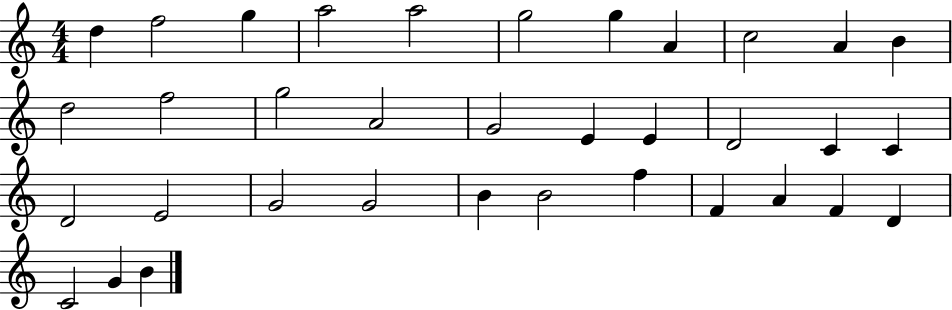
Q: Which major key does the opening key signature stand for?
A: C major